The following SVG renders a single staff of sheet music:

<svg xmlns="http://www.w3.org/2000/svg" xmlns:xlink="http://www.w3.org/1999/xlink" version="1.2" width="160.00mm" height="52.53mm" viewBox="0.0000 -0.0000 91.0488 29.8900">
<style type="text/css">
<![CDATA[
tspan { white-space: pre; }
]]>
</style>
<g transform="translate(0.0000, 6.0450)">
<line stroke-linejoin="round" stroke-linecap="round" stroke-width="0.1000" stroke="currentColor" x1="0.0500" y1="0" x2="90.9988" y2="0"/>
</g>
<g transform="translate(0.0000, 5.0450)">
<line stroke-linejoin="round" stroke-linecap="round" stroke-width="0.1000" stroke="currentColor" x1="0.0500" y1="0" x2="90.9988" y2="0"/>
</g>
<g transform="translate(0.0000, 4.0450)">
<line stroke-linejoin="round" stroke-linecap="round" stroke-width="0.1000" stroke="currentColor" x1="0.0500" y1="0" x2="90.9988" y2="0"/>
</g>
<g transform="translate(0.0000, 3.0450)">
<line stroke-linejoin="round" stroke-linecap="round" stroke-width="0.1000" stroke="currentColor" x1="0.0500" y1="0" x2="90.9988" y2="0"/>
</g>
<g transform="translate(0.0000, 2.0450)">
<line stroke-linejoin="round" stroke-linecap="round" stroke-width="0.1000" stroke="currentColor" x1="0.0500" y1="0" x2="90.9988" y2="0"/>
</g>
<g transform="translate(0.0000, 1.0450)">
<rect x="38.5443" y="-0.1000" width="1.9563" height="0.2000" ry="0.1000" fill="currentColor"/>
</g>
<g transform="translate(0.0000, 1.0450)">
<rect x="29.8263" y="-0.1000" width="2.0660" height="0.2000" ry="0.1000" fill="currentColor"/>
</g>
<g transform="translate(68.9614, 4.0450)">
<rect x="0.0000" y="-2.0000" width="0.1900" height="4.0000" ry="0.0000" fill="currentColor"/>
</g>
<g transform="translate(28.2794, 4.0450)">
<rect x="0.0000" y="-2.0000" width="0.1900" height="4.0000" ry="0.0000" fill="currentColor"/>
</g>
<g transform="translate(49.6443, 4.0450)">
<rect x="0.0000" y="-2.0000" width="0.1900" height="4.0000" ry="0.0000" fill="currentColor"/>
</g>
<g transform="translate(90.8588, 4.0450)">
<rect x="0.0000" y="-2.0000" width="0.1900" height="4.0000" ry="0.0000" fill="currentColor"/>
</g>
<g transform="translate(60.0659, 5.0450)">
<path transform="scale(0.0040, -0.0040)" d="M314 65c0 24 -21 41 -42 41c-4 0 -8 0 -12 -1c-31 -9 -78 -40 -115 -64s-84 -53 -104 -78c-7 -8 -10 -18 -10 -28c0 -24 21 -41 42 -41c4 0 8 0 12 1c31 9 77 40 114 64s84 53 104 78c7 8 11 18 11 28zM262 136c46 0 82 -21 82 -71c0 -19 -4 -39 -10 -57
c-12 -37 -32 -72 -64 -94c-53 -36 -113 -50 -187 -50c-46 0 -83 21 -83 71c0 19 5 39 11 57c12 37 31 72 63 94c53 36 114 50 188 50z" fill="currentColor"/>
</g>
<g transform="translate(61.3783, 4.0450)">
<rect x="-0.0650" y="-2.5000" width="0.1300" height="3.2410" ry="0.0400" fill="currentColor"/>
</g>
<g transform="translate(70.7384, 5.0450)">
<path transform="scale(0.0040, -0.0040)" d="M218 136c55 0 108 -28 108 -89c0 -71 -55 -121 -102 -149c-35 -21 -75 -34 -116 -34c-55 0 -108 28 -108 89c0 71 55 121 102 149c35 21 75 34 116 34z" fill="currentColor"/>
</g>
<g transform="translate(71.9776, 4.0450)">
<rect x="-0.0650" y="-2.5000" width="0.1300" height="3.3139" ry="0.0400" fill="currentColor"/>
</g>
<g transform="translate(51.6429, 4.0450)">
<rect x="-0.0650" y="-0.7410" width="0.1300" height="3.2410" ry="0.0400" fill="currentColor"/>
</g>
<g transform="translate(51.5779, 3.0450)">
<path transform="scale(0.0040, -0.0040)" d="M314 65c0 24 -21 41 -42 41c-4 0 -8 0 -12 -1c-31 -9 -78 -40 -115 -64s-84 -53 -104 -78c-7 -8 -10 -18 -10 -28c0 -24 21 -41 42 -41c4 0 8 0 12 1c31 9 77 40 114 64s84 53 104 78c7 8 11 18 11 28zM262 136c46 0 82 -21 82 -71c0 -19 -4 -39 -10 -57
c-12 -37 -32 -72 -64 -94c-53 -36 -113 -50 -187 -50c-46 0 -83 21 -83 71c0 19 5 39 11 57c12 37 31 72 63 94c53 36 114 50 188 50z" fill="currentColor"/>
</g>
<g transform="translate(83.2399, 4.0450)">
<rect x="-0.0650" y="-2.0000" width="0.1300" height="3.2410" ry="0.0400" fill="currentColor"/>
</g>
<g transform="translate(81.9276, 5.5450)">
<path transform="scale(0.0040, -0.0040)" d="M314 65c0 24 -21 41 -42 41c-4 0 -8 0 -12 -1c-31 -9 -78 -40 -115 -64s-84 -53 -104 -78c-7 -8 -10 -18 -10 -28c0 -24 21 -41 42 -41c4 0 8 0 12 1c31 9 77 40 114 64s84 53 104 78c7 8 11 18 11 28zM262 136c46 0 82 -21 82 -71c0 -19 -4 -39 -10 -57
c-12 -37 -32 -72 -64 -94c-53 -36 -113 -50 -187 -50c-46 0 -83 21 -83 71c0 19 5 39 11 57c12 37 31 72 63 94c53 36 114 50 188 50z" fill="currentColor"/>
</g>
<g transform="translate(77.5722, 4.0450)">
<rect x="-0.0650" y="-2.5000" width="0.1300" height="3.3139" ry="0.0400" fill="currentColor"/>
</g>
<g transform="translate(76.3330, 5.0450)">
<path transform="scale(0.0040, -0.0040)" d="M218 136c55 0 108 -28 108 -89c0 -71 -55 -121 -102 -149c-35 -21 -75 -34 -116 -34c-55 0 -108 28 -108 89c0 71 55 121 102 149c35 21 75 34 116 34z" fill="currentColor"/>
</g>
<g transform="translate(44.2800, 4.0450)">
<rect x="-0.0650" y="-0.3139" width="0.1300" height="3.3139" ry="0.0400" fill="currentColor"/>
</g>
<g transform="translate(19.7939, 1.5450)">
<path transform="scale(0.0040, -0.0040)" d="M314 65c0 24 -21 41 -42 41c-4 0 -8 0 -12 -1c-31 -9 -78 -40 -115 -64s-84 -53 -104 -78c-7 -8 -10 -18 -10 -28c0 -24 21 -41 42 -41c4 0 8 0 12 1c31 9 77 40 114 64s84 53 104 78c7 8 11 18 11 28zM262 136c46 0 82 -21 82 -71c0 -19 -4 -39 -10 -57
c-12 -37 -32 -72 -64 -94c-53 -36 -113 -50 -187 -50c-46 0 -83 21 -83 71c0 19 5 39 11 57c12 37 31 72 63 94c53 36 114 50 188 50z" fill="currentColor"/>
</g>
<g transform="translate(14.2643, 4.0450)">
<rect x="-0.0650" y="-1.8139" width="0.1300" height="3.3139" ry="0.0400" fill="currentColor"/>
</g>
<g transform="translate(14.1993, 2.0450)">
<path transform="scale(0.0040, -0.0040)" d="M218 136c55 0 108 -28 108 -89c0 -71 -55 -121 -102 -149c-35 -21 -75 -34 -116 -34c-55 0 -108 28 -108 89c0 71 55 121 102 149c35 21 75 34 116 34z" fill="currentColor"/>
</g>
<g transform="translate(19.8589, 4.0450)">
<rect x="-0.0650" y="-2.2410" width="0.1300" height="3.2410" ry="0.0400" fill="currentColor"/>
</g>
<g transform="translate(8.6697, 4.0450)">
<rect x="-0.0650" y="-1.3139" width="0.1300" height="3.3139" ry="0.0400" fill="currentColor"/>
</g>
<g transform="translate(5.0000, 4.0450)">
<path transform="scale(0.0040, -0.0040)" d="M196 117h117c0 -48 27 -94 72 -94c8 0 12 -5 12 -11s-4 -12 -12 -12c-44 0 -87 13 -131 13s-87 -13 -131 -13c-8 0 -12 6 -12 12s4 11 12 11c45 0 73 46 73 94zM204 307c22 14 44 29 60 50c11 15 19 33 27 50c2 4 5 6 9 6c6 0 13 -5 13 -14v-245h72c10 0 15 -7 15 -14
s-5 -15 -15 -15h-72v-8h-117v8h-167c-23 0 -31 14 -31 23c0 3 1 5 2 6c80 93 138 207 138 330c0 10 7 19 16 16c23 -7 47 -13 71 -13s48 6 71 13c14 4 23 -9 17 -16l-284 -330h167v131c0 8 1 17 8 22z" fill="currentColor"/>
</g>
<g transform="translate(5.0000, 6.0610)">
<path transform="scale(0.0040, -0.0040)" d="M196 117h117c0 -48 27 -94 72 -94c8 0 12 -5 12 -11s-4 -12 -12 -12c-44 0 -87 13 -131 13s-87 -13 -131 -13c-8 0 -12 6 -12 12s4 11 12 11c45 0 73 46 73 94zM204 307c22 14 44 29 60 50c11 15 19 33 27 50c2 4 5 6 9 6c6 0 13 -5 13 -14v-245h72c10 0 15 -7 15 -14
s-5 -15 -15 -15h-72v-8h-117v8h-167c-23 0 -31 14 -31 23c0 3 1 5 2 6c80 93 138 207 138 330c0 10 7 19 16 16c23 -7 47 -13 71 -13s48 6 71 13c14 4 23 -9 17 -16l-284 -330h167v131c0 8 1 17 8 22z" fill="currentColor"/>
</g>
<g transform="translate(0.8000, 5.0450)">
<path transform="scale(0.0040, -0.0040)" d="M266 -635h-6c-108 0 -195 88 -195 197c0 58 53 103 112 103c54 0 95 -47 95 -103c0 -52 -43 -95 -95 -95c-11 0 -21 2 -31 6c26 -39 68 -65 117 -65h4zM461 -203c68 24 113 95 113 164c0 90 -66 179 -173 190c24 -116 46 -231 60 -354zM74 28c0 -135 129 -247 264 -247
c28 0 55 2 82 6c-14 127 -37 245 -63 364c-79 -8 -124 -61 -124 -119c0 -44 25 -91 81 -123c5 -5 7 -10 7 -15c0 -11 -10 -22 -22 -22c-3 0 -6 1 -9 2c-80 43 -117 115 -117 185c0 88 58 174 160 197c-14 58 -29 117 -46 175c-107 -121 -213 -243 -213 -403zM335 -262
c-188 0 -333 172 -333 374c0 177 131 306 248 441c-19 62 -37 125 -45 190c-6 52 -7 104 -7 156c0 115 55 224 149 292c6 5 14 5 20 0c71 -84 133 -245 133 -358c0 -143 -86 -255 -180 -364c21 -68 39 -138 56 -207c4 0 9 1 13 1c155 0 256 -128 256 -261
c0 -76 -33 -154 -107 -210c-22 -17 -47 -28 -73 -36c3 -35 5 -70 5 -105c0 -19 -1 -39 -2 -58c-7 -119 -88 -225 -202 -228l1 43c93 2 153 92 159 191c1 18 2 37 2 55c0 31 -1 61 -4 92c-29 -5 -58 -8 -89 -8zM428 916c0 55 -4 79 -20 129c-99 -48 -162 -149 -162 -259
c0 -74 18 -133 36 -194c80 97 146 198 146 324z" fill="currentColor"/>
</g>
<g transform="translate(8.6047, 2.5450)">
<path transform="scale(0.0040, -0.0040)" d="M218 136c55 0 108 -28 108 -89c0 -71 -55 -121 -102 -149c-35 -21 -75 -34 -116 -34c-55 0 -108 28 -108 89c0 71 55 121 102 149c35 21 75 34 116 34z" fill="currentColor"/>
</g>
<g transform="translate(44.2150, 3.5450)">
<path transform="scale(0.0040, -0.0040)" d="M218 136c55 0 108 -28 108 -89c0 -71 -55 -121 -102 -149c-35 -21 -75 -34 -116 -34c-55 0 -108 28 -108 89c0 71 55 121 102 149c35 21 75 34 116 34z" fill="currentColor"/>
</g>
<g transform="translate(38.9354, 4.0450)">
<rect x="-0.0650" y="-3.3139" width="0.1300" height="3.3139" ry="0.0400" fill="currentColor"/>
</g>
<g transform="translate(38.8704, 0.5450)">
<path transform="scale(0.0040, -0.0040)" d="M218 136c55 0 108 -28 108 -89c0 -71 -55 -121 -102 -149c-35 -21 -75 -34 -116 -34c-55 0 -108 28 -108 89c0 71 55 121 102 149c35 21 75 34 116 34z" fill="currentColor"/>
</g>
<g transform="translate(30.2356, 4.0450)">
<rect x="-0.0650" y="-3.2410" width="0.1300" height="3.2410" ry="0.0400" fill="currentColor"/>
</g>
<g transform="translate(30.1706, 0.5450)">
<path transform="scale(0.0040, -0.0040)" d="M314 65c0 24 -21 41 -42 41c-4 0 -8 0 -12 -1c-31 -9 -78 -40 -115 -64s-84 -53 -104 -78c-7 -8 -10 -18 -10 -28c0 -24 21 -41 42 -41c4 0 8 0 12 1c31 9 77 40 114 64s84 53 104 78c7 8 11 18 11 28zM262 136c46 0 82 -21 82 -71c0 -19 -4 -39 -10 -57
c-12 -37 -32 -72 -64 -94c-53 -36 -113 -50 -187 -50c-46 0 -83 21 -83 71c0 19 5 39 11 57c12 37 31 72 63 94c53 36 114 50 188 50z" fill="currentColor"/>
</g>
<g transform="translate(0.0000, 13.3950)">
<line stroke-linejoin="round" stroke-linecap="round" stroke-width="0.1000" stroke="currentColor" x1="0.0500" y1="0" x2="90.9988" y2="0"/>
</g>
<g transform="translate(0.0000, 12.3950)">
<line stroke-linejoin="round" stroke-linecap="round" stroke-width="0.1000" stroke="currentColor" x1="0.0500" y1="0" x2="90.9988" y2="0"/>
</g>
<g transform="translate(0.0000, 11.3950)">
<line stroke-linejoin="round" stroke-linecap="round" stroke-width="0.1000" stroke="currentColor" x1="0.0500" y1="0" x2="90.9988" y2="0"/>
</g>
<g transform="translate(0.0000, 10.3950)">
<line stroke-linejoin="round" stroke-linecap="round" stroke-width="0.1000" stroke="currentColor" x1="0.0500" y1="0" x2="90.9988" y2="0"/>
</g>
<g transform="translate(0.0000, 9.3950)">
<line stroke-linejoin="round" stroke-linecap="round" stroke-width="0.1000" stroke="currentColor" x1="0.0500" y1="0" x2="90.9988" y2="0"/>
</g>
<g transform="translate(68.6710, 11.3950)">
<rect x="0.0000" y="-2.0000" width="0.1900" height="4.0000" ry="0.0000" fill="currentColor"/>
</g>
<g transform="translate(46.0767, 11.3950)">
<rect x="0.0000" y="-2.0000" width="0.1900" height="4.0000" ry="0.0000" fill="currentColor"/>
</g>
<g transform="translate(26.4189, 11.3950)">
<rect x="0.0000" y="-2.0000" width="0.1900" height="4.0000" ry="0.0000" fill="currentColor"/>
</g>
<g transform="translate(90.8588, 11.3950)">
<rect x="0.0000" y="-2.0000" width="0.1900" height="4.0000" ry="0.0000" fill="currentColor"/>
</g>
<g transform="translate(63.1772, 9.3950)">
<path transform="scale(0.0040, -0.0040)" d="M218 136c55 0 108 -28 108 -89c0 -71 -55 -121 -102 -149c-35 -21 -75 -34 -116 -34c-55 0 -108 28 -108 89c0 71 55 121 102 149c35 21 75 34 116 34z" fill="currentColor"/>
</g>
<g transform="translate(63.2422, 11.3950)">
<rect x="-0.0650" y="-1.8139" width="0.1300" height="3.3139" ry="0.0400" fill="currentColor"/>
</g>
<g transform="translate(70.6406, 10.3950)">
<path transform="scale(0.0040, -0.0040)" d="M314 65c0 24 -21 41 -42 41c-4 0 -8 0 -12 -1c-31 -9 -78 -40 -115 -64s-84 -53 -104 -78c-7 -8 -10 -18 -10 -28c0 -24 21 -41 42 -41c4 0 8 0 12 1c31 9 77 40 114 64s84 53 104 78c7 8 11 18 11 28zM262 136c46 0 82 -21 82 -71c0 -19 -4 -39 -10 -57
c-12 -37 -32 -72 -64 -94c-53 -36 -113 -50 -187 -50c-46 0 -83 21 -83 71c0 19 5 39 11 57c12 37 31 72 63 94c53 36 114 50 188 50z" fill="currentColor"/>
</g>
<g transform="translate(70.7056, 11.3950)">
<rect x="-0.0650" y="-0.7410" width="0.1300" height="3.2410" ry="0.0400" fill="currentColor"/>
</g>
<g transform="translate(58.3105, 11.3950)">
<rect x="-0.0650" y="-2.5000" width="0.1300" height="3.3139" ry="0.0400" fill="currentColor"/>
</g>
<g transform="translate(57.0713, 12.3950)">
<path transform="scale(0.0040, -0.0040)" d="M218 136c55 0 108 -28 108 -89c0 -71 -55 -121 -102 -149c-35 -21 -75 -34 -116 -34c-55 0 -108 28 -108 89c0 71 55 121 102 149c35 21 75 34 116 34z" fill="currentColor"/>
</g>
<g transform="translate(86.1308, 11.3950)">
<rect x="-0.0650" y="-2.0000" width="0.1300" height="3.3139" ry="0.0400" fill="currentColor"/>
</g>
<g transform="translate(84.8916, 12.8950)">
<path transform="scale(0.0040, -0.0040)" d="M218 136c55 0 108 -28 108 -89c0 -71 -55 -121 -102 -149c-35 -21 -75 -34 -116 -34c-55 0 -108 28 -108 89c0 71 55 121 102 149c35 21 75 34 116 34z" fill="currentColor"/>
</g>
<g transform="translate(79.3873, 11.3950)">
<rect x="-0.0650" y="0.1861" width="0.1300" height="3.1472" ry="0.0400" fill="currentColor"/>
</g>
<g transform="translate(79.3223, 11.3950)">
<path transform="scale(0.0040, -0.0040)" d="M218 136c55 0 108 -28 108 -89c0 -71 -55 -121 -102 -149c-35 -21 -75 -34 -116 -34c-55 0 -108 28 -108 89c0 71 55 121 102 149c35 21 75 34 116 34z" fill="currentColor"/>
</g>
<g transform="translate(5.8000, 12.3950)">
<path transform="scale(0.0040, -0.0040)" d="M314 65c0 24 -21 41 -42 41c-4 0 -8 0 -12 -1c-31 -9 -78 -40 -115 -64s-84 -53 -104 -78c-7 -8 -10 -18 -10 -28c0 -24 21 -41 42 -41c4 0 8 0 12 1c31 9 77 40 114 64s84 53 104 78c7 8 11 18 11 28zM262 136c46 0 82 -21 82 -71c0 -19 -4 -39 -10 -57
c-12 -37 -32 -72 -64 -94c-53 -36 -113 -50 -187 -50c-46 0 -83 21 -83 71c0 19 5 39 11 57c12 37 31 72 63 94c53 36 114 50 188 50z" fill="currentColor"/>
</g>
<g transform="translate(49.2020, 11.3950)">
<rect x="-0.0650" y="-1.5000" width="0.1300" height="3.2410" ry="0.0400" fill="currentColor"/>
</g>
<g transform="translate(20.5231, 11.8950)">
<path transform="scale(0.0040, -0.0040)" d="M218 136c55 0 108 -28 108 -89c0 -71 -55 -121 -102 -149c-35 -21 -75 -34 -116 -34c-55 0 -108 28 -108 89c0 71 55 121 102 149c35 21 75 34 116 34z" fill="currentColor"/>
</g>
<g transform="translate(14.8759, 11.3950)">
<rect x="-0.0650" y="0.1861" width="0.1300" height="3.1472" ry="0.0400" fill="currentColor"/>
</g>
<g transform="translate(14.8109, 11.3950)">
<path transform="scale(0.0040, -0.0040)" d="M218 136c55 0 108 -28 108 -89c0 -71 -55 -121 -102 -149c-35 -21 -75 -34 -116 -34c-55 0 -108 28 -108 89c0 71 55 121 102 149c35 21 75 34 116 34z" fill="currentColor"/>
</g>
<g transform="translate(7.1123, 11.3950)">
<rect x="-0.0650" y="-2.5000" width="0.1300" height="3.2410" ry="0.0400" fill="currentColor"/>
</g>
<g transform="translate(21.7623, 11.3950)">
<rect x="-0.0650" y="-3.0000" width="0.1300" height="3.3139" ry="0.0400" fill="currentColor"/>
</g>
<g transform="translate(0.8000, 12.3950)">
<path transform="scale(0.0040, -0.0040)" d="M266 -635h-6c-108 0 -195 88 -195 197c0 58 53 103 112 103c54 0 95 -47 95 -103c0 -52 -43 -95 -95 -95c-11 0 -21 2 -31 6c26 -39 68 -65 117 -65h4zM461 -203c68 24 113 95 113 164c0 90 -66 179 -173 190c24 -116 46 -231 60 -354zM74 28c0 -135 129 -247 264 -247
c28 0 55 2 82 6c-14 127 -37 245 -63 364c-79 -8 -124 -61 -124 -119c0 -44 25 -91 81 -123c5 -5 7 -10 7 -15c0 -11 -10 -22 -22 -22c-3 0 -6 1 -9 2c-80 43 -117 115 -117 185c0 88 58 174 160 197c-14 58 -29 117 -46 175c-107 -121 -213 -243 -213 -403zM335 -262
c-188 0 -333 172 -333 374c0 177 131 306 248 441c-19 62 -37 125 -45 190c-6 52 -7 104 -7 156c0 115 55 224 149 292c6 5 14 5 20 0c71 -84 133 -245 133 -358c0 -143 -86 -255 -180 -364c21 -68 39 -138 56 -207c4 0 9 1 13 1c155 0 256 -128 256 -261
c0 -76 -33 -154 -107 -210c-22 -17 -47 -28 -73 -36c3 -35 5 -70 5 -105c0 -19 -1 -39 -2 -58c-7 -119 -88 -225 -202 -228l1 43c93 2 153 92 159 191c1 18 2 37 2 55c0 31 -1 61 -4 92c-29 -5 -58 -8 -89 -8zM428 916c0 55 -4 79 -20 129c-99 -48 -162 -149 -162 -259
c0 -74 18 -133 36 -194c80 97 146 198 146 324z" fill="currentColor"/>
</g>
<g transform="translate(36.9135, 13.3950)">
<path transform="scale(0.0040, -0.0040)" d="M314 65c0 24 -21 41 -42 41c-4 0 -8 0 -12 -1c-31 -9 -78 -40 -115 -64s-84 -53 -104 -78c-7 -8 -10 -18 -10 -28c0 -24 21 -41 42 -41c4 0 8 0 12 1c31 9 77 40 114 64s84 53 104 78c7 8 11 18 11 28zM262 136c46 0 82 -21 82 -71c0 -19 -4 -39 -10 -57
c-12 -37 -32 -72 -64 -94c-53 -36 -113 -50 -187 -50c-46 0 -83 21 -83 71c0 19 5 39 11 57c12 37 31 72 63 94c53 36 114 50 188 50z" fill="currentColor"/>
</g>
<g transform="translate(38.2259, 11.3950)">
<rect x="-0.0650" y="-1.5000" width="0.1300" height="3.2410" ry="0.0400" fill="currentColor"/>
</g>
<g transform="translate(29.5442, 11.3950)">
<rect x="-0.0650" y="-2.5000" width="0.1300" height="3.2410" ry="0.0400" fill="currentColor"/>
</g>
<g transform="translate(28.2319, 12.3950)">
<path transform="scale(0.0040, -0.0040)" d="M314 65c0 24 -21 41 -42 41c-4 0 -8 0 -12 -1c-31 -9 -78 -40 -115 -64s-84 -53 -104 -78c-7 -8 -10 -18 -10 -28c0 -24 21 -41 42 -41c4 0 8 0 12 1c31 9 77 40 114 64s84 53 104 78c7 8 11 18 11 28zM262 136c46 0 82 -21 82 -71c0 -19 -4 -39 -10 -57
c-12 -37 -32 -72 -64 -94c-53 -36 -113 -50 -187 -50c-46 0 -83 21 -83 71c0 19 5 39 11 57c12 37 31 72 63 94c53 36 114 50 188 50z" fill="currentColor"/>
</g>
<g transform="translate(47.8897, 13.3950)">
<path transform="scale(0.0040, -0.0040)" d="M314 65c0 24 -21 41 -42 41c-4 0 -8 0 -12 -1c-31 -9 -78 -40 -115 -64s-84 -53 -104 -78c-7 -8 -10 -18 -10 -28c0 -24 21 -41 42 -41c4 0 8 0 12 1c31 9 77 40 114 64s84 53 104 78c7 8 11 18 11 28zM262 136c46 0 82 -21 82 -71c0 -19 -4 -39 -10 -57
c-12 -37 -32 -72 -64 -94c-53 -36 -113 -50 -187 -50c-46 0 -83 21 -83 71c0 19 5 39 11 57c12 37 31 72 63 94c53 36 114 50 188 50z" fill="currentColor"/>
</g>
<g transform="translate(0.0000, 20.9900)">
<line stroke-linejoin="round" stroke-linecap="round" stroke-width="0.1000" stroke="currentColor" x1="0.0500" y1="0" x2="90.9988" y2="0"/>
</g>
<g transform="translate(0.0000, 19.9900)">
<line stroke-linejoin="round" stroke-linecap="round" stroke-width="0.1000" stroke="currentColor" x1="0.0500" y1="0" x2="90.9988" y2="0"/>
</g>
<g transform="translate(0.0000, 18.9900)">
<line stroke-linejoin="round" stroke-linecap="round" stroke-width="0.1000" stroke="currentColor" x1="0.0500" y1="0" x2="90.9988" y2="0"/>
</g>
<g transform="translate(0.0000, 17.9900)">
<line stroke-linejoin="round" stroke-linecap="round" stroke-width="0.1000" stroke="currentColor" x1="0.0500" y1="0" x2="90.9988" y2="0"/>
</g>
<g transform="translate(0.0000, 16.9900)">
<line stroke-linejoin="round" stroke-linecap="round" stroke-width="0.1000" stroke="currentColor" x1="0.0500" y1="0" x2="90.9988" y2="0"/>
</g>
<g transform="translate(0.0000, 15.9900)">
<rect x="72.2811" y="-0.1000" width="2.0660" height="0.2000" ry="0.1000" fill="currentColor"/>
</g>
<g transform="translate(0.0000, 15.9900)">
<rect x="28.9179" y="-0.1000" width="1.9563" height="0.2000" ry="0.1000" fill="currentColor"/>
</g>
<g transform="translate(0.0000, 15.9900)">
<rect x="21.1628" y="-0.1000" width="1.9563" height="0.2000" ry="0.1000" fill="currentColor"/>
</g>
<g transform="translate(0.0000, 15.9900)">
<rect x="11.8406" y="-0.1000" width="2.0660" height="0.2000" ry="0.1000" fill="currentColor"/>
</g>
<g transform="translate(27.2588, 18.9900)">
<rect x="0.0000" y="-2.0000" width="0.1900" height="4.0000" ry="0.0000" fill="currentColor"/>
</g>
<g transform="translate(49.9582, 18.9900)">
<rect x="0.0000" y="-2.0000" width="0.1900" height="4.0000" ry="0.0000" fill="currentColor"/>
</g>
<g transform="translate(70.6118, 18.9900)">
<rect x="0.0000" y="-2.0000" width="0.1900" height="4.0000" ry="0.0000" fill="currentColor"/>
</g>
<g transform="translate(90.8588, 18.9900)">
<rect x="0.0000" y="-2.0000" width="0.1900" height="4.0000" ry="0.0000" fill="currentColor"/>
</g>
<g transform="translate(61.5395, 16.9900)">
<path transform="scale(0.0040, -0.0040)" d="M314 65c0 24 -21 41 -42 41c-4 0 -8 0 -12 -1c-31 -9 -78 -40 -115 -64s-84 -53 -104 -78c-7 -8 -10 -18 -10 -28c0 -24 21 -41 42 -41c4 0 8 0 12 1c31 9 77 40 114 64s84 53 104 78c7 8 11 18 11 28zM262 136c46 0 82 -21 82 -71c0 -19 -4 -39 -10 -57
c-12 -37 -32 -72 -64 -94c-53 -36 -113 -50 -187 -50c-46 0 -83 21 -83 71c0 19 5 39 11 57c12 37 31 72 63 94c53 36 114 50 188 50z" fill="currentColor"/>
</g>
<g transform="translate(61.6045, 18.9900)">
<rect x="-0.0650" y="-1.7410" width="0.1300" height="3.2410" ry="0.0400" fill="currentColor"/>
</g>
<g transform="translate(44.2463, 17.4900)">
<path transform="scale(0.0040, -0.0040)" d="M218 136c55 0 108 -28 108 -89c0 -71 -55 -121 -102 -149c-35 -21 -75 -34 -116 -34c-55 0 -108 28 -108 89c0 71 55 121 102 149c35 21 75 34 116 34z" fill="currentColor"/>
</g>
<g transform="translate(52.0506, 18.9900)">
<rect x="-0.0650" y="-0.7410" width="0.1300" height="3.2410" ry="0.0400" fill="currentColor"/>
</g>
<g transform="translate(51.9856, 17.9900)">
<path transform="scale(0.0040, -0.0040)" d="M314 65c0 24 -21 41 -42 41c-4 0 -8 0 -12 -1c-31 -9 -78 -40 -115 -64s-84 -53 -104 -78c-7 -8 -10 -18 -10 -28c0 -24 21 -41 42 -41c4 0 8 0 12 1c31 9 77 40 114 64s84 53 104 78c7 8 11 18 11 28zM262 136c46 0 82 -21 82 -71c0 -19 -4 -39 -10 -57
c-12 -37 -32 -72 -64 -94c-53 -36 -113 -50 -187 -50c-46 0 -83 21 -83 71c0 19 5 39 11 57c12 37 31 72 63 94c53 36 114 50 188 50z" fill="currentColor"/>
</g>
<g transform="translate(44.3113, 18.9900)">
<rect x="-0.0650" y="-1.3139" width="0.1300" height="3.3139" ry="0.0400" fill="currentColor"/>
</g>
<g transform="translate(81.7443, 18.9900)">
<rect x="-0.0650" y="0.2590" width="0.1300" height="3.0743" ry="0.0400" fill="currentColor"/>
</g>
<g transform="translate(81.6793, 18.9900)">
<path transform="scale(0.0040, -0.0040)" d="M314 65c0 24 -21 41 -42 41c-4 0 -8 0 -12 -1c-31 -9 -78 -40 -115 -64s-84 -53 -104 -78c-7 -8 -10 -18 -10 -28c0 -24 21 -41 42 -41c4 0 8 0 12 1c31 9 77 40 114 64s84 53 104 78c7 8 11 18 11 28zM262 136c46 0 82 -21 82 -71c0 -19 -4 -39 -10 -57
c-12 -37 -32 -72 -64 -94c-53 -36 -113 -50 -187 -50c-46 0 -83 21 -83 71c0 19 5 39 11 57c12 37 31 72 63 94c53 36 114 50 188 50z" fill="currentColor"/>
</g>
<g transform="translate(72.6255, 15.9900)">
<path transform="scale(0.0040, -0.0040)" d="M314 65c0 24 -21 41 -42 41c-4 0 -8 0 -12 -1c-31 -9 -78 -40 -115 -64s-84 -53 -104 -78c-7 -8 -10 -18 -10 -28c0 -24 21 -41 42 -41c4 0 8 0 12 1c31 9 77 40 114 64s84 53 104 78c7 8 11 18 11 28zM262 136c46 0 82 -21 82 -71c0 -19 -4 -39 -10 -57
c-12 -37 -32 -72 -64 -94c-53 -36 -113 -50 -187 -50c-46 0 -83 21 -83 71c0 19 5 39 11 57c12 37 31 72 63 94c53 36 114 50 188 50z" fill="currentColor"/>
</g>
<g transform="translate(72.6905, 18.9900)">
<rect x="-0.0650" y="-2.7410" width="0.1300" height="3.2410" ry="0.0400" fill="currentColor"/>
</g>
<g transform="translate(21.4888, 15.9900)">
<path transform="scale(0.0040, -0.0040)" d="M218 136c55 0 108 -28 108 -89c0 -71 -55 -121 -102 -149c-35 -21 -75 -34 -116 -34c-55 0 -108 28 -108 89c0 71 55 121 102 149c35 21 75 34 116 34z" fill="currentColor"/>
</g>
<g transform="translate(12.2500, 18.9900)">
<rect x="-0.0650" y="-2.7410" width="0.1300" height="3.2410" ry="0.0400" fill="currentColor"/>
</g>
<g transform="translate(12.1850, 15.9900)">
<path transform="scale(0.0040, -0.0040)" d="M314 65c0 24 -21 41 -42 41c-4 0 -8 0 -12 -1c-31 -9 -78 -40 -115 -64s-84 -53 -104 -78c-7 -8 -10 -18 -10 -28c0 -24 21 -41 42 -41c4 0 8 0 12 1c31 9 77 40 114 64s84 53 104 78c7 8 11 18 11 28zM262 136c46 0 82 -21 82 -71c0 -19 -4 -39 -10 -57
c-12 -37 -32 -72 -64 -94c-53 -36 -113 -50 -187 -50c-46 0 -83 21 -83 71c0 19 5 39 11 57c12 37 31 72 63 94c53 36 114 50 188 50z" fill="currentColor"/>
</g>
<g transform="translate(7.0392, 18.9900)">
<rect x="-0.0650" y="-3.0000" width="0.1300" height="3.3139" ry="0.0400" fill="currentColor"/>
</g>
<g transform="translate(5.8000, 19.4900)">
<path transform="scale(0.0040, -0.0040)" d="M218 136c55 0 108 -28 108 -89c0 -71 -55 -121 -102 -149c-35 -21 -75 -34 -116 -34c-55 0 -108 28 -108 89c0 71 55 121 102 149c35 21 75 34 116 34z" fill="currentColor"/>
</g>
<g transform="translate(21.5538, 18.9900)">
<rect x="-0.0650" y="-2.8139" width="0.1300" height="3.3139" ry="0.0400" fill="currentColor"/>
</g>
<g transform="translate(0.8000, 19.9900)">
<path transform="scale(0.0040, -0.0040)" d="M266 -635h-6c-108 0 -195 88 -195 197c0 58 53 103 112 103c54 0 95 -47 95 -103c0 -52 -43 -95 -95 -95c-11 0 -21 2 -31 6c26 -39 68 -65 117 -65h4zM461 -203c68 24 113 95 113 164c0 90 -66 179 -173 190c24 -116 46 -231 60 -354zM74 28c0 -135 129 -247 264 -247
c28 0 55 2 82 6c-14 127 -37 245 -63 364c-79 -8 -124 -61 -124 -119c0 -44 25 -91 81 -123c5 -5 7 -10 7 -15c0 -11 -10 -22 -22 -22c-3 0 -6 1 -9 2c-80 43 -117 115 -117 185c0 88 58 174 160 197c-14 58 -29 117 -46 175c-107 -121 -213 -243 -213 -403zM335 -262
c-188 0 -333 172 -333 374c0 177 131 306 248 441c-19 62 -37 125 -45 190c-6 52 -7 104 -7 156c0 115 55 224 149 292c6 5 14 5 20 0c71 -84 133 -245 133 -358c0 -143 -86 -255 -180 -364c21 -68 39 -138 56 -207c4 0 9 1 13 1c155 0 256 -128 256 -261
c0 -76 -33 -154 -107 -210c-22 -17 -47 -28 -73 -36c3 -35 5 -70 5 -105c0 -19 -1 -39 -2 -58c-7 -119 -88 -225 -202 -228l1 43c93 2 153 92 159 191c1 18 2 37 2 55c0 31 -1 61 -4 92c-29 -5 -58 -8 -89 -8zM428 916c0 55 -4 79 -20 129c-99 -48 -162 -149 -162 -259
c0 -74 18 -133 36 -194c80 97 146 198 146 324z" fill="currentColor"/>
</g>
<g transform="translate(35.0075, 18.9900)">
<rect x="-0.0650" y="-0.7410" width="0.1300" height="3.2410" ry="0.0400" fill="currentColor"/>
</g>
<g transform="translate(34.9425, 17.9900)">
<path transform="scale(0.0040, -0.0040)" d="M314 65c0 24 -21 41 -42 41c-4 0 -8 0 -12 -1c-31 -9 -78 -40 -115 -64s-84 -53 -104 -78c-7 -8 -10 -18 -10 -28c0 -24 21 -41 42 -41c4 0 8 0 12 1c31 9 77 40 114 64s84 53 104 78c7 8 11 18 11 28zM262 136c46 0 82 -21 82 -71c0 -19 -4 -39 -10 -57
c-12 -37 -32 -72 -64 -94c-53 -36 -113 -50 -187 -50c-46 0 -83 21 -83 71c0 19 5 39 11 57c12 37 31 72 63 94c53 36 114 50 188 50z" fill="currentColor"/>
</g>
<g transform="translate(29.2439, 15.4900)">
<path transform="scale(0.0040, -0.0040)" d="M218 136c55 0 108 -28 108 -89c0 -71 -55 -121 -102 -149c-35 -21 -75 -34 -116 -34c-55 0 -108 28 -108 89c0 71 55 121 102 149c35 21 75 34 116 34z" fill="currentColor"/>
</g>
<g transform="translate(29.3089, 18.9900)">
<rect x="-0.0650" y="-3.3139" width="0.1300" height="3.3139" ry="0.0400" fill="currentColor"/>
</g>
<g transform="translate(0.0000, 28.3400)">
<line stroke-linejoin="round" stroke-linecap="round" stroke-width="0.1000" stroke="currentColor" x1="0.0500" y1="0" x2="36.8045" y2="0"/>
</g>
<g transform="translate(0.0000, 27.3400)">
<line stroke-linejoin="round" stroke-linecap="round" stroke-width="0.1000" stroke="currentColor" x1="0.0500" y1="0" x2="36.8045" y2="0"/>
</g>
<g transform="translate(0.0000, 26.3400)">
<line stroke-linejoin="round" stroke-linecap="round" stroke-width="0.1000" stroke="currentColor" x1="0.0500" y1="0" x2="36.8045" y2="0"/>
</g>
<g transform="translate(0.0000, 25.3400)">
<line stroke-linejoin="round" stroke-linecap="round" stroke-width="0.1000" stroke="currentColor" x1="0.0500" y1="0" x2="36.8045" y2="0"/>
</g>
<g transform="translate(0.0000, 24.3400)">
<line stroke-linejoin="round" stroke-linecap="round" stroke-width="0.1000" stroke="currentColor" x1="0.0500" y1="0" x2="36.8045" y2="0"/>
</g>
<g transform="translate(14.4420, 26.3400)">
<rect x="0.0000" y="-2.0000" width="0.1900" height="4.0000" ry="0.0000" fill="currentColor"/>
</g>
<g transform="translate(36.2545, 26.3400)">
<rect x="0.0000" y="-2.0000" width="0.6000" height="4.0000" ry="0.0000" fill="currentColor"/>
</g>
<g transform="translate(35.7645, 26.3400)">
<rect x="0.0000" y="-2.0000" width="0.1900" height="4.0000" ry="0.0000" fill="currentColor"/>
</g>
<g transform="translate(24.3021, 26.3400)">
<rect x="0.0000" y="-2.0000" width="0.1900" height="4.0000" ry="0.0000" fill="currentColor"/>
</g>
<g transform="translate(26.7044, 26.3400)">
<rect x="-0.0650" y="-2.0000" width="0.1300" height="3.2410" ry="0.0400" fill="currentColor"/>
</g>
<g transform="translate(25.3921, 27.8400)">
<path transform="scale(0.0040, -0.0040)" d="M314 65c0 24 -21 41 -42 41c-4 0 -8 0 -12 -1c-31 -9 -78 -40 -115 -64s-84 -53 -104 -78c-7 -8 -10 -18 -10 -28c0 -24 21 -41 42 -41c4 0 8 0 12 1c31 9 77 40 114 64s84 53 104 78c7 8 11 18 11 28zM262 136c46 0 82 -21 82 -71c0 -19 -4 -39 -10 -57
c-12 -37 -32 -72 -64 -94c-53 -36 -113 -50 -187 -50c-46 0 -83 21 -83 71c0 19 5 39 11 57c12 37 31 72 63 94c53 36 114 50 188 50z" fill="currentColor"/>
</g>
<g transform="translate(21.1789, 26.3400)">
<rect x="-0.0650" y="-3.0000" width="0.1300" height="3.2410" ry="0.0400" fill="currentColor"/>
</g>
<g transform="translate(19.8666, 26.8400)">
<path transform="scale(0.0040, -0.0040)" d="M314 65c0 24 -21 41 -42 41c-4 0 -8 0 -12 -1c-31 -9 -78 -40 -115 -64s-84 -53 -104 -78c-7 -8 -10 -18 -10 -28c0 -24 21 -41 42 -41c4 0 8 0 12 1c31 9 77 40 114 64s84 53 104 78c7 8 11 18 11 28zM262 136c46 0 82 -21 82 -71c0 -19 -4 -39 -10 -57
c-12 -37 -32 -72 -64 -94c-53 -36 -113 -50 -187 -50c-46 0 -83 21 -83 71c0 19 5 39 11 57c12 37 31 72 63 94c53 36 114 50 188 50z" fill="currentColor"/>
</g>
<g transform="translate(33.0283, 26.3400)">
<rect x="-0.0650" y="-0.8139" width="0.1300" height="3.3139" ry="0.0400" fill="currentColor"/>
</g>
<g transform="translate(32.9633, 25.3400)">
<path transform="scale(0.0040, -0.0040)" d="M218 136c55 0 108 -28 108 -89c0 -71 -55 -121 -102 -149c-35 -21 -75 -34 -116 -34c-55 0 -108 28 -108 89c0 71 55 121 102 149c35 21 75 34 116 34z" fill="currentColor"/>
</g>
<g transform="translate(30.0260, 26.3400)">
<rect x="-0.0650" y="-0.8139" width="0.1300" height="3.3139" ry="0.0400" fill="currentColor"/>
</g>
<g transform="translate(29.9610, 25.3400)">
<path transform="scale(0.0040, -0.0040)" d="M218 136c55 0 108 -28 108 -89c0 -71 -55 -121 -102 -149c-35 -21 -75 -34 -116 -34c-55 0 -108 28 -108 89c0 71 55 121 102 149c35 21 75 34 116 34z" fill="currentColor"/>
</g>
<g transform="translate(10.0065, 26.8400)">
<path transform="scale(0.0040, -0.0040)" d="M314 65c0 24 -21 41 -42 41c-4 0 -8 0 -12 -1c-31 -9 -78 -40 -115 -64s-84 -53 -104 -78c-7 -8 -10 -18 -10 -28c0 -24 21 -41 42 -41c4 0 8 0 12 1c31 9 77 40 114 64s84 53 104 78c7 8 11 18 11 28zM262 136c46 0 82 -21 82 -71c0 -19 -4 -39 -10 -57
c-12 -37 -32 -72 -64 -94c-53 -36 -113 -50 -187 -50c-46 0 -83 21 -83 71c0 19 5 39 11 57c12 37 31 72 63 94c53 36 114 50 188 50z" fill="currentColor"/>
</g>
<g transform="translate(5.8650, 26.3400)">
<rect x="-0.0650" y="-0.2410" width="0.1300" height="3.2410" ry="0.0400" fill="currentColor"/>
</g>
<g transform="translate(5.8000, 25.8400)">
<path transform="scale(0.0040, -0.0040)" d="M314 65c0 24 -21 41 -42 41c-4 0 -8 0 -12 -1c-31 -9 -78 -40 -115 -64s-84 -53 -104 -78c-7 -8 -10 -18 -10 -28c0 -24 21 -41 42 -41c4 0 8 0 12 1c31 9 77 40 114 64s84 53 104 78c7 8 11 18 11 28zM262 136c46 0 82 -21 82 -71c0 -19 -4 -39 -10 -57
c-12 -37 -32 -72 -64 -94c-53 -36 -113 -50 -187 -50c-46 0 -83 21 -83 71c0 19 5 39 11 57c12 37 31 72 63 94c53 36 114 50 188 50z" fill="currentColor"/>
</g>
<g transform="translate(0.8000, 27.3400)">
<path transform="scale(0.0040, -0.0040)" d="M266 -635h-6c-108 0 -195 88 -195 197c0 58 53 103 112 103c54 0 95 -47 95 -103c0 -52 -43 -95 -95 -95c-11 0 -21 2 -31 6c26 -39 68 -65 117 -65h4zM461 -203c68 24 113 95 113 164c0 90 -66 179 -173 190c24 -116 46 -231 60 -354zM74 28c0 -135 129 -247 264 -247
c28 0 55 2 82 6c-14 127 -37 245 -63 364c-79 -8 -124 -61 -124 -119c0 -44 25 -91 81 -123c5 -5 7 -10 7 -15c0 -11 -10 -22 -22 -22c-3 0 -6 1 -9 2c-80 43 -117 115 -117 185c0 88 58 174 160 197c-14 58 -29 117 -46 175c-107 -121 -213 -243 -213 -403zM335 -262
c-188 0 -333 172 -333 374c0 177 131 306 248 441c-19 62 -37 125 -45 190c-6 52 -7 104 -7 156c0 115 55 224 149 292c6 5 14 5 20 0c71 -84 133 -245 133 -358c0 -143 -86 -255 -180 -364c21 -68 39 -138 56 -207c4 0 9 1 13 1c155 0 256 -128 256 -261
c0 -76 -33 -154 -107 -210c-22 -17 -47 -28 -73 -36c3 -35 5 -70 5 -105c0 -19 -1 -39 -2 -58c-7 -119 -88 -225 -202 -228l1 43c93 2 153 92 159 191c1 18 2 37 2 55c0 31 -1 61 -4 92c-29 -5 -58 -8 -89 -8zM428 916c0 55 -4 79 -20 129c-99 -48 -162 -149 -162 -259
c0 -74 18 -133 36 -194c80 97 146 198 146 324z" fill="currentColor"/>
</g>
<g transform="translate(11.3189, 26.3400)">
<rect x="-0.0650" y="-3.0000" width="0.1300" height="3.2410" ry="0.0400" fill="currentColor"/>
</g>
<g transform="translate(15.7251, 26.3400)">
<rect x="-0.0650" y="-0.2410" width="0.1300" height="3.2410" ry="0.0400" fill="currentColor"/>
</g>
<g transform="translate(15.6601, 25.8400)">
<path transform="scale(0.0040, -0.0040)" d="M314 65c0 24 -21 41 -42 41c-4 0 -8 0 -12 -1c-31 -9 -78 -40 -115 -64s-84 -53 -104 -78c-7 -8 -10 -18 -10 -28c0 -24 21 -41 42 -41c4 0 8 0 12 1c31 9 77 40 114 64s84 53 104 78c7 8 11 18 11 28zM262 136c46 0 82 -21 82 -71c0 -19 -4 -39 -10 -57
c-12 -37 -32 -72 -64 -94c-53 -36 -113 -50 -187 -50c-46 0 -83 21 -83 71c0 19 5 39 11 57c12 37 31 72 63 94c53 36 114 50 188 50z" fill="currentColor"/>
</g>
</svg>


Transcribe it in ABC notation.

X:1
T:
M:4/4
L:1/8
K:C
e2 f2 g4 | b4 b2 c2 | d4 G4 | G2 G2 F4 |
G4 B2 A2 | G4 E4 | E4 G2 f2 | d4 B2 F2 |
A2 a4 a2 | b2 d4 e2 | d4 f4 | a4 B4 |
c4 A4 | c4 A4 | F4 d2 d2 |]